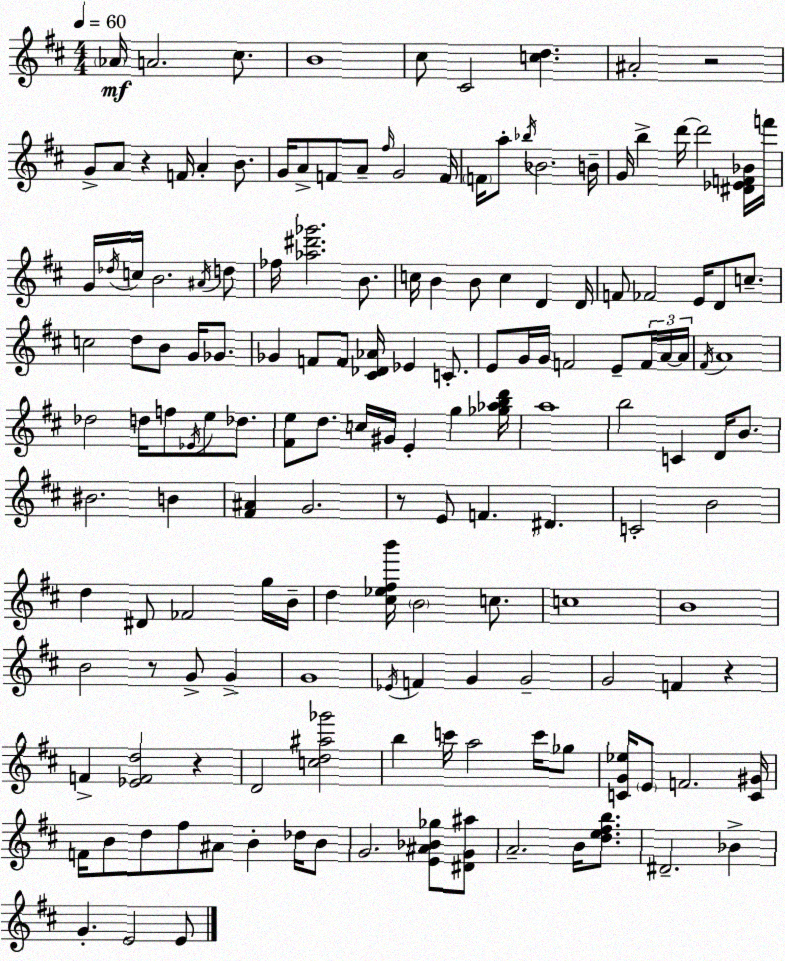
X:1
T:
M:4/4
L:1/8
Q:1/4=60
K:D
!mf!_A/2 =A6 c3/2 | B8 | c C4 [=cd]3 | .^A4 z4 |
!accent!G A z2 =F/2 .A2 B3/2 | G/2 !accent!A =F !tenuto!A {^f/2} G4 =F/2 | =F/2 .a {/_b/2} _B6 !tenuto!=B/2 | G/2 !accent!b2 d'/2- d'4 [^D_E=F_B]/2 =f'/2 |
G/2 {/_d/2} =c/2 B6 {/^A/2} =d | _f/2 [_a^d'_g']6 B3/2 | =c/2 B2 B =c2 D2 D/2 | =F _F4 E/2 D !tenuto!=c3/2 |
=c4 d B G/2 _G3/2 | _G2 =F =F [C_D_A]/2 _E2 .=C3/2 | E G/2 G/2 =F4 !tenuto!E (3=F/2 A/2- A/2 | {/F/2} A8 |
_d4 =d/2 =f {/_E/2} =e _d3/2 | [Fe] d3/2 =c/2 ^G/2 .E2 =g2 [_g_abd']/2 | a8 | b4 =C2 D/2 B3/2 |
^B6 =B2 | [F^A]2 G6 | z E =F3 ^D3 | .=C4 B4 |
d2 ^D _F4 g/2 !tenuto!B/2 | d2 [c_efb']/2 B4 =c3/2 | =c8 | B8 |
B4 z !accent!G !accent!G2 | G8 | {/_E/2} =F2 G2 !tenuto!G4 | G4 =F2 z2 |
!accent!=F2 [_E=Fd]4 z2 | D4 [=cd^a_g']4 | b2 =c'/2 a4 =c'/2 _g | [=CG_e]/2 =E =F6 [=C^G]/2 |
=F/2 B d ^f ^A .B2 _d/2 B | G6 [E^A_B_g] [^D=G^a] | !tenuto!A6 B/2 [defb]3/2 | !tenuto!^D6 !accent!_B2 |
.G3 E4 E |]